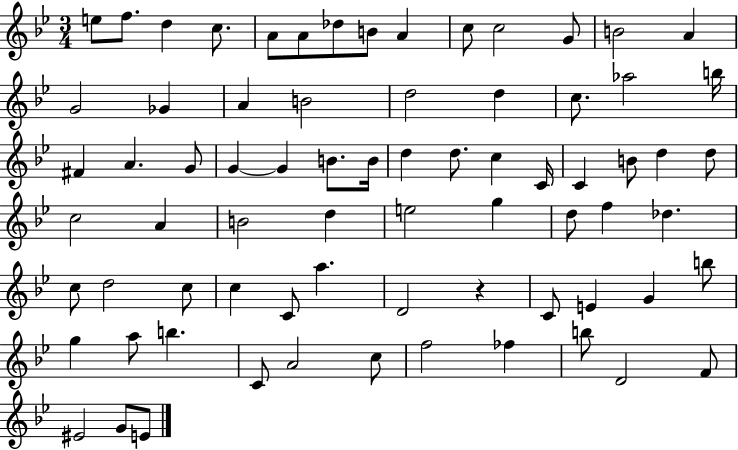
X:1
T:
M:3/4
L:1/8
K:Bb
=e f3/2 d2 c3/2 | A A _d =B A2 | c c4 G | =B4 A2 |
G4 _G2 | A2 =B4 | d4 d2 | c3/2 _a4 =b/2 |
^F2 A3 G | G2- G2 =B3/2 =B/2 | d2 d3/2 c2 C/2 | C2 =B d2 d |
c4 A2 | =B4 d2 | =e4 g2 | d f2 _d3 |
c d4 c | c2 C a3 | D4 z2 | C =E2 G2 =b |
g2 a =b3 | C A4 c | f4 _f2 | =b D4 F |
^E4 G =E |]